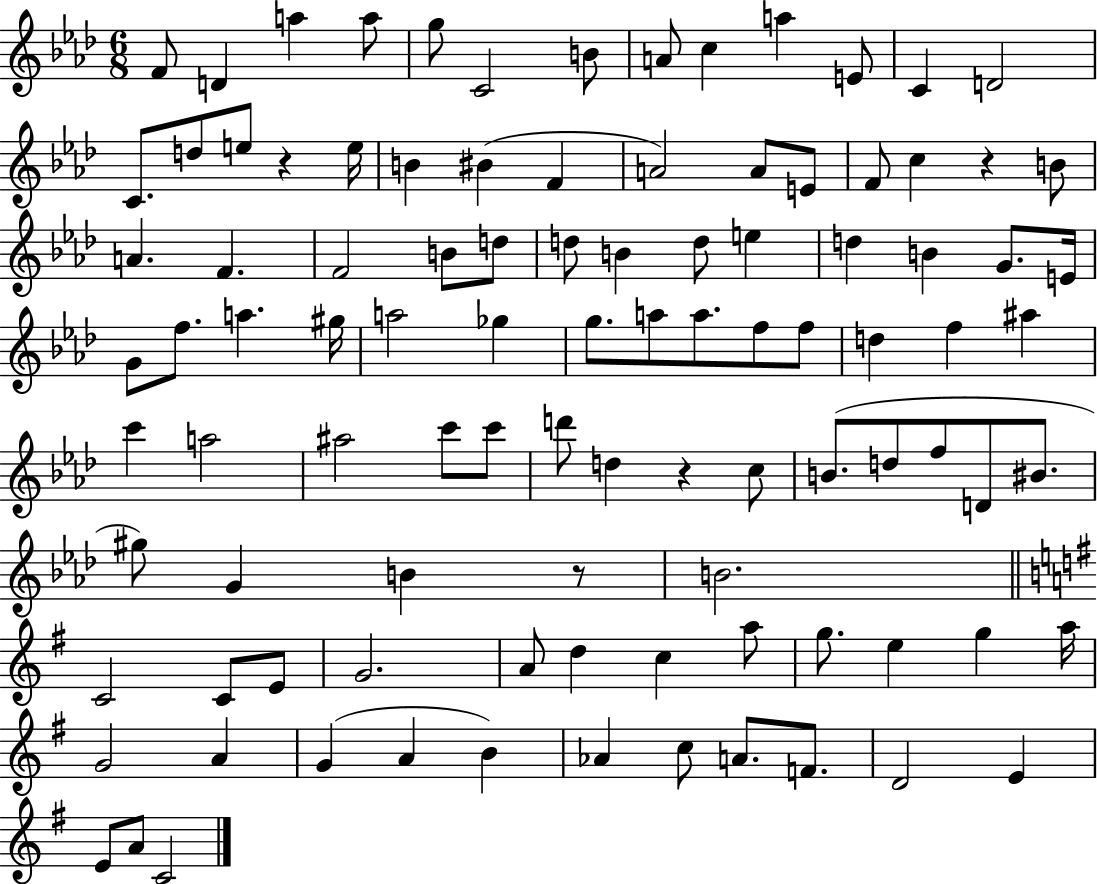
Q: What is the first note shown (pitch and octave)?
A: F4